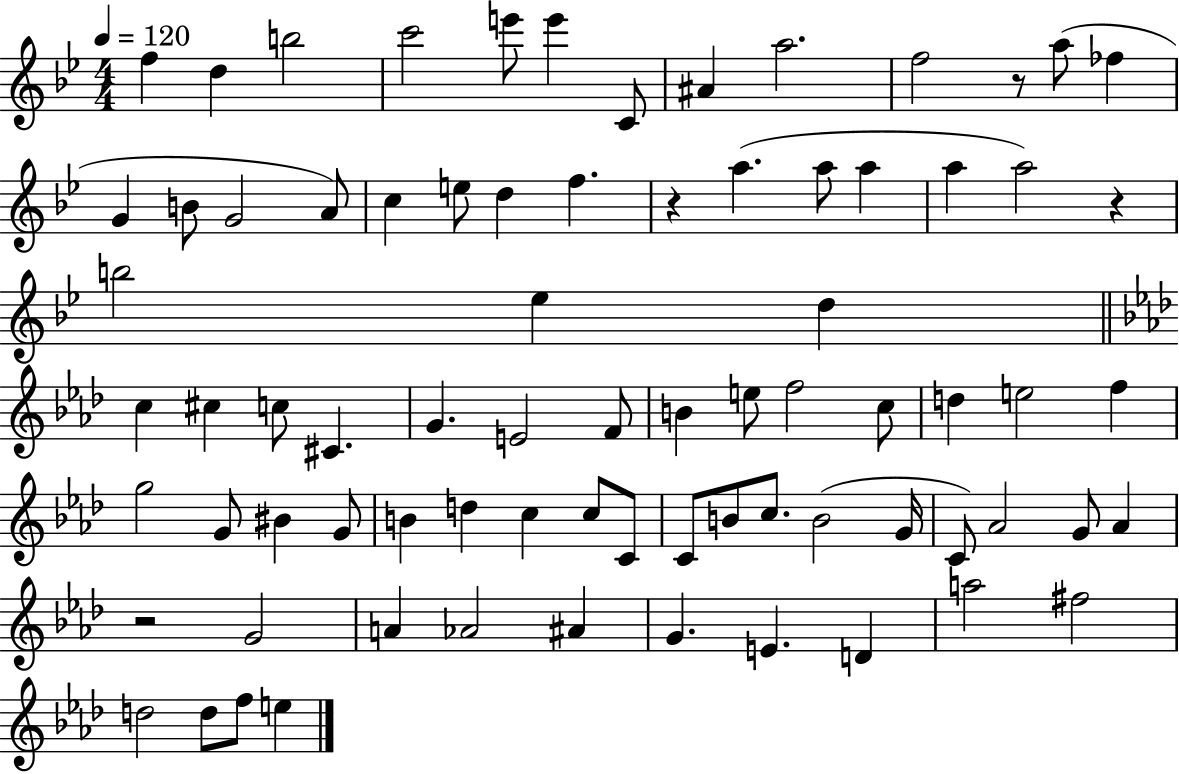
{
  \clef treble
  \numericTimeSignature
  \time 4/4
  \key bes \major
  \tempo 4 = 120
  f''4 d''4 b''2 | c'''2 e'''8 e'''4 c'8 | ais'4 a''2. | f''2 r8 a''8( fes''4 | \break g'4 b'8 g'2 a'8) | c''4 e''8 d''4 f''4. | r4 a''4.( a''8 a''4 | a''4 a''2) r4 | \break b''2 ees''4 d''4 | \bar "||" \break \key aes \major c''4 cis''4 c''8 cis'4. | g'4. e'2 f'8 | b'4 e''8 f''2 c''8 | d''4 e''2 f''4 | \break g''2 g'8 bis'4 g'8 | b'4 d''4 c''4 c''8 c'8 | c'8 b'8 c''8. b'2( g'16 | c'8) aes'2 g'8 aes'4 | \break r2 g'2 | a'4 aes'2 ais'4 | g'4. e'4. d'4 | a''2 fis''2 | \break d''2 d''8 f''8 e''4 | \bar "|."
}